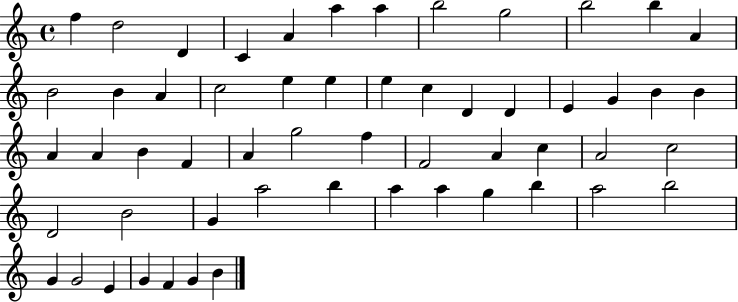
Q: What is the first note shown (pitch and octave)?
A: F5